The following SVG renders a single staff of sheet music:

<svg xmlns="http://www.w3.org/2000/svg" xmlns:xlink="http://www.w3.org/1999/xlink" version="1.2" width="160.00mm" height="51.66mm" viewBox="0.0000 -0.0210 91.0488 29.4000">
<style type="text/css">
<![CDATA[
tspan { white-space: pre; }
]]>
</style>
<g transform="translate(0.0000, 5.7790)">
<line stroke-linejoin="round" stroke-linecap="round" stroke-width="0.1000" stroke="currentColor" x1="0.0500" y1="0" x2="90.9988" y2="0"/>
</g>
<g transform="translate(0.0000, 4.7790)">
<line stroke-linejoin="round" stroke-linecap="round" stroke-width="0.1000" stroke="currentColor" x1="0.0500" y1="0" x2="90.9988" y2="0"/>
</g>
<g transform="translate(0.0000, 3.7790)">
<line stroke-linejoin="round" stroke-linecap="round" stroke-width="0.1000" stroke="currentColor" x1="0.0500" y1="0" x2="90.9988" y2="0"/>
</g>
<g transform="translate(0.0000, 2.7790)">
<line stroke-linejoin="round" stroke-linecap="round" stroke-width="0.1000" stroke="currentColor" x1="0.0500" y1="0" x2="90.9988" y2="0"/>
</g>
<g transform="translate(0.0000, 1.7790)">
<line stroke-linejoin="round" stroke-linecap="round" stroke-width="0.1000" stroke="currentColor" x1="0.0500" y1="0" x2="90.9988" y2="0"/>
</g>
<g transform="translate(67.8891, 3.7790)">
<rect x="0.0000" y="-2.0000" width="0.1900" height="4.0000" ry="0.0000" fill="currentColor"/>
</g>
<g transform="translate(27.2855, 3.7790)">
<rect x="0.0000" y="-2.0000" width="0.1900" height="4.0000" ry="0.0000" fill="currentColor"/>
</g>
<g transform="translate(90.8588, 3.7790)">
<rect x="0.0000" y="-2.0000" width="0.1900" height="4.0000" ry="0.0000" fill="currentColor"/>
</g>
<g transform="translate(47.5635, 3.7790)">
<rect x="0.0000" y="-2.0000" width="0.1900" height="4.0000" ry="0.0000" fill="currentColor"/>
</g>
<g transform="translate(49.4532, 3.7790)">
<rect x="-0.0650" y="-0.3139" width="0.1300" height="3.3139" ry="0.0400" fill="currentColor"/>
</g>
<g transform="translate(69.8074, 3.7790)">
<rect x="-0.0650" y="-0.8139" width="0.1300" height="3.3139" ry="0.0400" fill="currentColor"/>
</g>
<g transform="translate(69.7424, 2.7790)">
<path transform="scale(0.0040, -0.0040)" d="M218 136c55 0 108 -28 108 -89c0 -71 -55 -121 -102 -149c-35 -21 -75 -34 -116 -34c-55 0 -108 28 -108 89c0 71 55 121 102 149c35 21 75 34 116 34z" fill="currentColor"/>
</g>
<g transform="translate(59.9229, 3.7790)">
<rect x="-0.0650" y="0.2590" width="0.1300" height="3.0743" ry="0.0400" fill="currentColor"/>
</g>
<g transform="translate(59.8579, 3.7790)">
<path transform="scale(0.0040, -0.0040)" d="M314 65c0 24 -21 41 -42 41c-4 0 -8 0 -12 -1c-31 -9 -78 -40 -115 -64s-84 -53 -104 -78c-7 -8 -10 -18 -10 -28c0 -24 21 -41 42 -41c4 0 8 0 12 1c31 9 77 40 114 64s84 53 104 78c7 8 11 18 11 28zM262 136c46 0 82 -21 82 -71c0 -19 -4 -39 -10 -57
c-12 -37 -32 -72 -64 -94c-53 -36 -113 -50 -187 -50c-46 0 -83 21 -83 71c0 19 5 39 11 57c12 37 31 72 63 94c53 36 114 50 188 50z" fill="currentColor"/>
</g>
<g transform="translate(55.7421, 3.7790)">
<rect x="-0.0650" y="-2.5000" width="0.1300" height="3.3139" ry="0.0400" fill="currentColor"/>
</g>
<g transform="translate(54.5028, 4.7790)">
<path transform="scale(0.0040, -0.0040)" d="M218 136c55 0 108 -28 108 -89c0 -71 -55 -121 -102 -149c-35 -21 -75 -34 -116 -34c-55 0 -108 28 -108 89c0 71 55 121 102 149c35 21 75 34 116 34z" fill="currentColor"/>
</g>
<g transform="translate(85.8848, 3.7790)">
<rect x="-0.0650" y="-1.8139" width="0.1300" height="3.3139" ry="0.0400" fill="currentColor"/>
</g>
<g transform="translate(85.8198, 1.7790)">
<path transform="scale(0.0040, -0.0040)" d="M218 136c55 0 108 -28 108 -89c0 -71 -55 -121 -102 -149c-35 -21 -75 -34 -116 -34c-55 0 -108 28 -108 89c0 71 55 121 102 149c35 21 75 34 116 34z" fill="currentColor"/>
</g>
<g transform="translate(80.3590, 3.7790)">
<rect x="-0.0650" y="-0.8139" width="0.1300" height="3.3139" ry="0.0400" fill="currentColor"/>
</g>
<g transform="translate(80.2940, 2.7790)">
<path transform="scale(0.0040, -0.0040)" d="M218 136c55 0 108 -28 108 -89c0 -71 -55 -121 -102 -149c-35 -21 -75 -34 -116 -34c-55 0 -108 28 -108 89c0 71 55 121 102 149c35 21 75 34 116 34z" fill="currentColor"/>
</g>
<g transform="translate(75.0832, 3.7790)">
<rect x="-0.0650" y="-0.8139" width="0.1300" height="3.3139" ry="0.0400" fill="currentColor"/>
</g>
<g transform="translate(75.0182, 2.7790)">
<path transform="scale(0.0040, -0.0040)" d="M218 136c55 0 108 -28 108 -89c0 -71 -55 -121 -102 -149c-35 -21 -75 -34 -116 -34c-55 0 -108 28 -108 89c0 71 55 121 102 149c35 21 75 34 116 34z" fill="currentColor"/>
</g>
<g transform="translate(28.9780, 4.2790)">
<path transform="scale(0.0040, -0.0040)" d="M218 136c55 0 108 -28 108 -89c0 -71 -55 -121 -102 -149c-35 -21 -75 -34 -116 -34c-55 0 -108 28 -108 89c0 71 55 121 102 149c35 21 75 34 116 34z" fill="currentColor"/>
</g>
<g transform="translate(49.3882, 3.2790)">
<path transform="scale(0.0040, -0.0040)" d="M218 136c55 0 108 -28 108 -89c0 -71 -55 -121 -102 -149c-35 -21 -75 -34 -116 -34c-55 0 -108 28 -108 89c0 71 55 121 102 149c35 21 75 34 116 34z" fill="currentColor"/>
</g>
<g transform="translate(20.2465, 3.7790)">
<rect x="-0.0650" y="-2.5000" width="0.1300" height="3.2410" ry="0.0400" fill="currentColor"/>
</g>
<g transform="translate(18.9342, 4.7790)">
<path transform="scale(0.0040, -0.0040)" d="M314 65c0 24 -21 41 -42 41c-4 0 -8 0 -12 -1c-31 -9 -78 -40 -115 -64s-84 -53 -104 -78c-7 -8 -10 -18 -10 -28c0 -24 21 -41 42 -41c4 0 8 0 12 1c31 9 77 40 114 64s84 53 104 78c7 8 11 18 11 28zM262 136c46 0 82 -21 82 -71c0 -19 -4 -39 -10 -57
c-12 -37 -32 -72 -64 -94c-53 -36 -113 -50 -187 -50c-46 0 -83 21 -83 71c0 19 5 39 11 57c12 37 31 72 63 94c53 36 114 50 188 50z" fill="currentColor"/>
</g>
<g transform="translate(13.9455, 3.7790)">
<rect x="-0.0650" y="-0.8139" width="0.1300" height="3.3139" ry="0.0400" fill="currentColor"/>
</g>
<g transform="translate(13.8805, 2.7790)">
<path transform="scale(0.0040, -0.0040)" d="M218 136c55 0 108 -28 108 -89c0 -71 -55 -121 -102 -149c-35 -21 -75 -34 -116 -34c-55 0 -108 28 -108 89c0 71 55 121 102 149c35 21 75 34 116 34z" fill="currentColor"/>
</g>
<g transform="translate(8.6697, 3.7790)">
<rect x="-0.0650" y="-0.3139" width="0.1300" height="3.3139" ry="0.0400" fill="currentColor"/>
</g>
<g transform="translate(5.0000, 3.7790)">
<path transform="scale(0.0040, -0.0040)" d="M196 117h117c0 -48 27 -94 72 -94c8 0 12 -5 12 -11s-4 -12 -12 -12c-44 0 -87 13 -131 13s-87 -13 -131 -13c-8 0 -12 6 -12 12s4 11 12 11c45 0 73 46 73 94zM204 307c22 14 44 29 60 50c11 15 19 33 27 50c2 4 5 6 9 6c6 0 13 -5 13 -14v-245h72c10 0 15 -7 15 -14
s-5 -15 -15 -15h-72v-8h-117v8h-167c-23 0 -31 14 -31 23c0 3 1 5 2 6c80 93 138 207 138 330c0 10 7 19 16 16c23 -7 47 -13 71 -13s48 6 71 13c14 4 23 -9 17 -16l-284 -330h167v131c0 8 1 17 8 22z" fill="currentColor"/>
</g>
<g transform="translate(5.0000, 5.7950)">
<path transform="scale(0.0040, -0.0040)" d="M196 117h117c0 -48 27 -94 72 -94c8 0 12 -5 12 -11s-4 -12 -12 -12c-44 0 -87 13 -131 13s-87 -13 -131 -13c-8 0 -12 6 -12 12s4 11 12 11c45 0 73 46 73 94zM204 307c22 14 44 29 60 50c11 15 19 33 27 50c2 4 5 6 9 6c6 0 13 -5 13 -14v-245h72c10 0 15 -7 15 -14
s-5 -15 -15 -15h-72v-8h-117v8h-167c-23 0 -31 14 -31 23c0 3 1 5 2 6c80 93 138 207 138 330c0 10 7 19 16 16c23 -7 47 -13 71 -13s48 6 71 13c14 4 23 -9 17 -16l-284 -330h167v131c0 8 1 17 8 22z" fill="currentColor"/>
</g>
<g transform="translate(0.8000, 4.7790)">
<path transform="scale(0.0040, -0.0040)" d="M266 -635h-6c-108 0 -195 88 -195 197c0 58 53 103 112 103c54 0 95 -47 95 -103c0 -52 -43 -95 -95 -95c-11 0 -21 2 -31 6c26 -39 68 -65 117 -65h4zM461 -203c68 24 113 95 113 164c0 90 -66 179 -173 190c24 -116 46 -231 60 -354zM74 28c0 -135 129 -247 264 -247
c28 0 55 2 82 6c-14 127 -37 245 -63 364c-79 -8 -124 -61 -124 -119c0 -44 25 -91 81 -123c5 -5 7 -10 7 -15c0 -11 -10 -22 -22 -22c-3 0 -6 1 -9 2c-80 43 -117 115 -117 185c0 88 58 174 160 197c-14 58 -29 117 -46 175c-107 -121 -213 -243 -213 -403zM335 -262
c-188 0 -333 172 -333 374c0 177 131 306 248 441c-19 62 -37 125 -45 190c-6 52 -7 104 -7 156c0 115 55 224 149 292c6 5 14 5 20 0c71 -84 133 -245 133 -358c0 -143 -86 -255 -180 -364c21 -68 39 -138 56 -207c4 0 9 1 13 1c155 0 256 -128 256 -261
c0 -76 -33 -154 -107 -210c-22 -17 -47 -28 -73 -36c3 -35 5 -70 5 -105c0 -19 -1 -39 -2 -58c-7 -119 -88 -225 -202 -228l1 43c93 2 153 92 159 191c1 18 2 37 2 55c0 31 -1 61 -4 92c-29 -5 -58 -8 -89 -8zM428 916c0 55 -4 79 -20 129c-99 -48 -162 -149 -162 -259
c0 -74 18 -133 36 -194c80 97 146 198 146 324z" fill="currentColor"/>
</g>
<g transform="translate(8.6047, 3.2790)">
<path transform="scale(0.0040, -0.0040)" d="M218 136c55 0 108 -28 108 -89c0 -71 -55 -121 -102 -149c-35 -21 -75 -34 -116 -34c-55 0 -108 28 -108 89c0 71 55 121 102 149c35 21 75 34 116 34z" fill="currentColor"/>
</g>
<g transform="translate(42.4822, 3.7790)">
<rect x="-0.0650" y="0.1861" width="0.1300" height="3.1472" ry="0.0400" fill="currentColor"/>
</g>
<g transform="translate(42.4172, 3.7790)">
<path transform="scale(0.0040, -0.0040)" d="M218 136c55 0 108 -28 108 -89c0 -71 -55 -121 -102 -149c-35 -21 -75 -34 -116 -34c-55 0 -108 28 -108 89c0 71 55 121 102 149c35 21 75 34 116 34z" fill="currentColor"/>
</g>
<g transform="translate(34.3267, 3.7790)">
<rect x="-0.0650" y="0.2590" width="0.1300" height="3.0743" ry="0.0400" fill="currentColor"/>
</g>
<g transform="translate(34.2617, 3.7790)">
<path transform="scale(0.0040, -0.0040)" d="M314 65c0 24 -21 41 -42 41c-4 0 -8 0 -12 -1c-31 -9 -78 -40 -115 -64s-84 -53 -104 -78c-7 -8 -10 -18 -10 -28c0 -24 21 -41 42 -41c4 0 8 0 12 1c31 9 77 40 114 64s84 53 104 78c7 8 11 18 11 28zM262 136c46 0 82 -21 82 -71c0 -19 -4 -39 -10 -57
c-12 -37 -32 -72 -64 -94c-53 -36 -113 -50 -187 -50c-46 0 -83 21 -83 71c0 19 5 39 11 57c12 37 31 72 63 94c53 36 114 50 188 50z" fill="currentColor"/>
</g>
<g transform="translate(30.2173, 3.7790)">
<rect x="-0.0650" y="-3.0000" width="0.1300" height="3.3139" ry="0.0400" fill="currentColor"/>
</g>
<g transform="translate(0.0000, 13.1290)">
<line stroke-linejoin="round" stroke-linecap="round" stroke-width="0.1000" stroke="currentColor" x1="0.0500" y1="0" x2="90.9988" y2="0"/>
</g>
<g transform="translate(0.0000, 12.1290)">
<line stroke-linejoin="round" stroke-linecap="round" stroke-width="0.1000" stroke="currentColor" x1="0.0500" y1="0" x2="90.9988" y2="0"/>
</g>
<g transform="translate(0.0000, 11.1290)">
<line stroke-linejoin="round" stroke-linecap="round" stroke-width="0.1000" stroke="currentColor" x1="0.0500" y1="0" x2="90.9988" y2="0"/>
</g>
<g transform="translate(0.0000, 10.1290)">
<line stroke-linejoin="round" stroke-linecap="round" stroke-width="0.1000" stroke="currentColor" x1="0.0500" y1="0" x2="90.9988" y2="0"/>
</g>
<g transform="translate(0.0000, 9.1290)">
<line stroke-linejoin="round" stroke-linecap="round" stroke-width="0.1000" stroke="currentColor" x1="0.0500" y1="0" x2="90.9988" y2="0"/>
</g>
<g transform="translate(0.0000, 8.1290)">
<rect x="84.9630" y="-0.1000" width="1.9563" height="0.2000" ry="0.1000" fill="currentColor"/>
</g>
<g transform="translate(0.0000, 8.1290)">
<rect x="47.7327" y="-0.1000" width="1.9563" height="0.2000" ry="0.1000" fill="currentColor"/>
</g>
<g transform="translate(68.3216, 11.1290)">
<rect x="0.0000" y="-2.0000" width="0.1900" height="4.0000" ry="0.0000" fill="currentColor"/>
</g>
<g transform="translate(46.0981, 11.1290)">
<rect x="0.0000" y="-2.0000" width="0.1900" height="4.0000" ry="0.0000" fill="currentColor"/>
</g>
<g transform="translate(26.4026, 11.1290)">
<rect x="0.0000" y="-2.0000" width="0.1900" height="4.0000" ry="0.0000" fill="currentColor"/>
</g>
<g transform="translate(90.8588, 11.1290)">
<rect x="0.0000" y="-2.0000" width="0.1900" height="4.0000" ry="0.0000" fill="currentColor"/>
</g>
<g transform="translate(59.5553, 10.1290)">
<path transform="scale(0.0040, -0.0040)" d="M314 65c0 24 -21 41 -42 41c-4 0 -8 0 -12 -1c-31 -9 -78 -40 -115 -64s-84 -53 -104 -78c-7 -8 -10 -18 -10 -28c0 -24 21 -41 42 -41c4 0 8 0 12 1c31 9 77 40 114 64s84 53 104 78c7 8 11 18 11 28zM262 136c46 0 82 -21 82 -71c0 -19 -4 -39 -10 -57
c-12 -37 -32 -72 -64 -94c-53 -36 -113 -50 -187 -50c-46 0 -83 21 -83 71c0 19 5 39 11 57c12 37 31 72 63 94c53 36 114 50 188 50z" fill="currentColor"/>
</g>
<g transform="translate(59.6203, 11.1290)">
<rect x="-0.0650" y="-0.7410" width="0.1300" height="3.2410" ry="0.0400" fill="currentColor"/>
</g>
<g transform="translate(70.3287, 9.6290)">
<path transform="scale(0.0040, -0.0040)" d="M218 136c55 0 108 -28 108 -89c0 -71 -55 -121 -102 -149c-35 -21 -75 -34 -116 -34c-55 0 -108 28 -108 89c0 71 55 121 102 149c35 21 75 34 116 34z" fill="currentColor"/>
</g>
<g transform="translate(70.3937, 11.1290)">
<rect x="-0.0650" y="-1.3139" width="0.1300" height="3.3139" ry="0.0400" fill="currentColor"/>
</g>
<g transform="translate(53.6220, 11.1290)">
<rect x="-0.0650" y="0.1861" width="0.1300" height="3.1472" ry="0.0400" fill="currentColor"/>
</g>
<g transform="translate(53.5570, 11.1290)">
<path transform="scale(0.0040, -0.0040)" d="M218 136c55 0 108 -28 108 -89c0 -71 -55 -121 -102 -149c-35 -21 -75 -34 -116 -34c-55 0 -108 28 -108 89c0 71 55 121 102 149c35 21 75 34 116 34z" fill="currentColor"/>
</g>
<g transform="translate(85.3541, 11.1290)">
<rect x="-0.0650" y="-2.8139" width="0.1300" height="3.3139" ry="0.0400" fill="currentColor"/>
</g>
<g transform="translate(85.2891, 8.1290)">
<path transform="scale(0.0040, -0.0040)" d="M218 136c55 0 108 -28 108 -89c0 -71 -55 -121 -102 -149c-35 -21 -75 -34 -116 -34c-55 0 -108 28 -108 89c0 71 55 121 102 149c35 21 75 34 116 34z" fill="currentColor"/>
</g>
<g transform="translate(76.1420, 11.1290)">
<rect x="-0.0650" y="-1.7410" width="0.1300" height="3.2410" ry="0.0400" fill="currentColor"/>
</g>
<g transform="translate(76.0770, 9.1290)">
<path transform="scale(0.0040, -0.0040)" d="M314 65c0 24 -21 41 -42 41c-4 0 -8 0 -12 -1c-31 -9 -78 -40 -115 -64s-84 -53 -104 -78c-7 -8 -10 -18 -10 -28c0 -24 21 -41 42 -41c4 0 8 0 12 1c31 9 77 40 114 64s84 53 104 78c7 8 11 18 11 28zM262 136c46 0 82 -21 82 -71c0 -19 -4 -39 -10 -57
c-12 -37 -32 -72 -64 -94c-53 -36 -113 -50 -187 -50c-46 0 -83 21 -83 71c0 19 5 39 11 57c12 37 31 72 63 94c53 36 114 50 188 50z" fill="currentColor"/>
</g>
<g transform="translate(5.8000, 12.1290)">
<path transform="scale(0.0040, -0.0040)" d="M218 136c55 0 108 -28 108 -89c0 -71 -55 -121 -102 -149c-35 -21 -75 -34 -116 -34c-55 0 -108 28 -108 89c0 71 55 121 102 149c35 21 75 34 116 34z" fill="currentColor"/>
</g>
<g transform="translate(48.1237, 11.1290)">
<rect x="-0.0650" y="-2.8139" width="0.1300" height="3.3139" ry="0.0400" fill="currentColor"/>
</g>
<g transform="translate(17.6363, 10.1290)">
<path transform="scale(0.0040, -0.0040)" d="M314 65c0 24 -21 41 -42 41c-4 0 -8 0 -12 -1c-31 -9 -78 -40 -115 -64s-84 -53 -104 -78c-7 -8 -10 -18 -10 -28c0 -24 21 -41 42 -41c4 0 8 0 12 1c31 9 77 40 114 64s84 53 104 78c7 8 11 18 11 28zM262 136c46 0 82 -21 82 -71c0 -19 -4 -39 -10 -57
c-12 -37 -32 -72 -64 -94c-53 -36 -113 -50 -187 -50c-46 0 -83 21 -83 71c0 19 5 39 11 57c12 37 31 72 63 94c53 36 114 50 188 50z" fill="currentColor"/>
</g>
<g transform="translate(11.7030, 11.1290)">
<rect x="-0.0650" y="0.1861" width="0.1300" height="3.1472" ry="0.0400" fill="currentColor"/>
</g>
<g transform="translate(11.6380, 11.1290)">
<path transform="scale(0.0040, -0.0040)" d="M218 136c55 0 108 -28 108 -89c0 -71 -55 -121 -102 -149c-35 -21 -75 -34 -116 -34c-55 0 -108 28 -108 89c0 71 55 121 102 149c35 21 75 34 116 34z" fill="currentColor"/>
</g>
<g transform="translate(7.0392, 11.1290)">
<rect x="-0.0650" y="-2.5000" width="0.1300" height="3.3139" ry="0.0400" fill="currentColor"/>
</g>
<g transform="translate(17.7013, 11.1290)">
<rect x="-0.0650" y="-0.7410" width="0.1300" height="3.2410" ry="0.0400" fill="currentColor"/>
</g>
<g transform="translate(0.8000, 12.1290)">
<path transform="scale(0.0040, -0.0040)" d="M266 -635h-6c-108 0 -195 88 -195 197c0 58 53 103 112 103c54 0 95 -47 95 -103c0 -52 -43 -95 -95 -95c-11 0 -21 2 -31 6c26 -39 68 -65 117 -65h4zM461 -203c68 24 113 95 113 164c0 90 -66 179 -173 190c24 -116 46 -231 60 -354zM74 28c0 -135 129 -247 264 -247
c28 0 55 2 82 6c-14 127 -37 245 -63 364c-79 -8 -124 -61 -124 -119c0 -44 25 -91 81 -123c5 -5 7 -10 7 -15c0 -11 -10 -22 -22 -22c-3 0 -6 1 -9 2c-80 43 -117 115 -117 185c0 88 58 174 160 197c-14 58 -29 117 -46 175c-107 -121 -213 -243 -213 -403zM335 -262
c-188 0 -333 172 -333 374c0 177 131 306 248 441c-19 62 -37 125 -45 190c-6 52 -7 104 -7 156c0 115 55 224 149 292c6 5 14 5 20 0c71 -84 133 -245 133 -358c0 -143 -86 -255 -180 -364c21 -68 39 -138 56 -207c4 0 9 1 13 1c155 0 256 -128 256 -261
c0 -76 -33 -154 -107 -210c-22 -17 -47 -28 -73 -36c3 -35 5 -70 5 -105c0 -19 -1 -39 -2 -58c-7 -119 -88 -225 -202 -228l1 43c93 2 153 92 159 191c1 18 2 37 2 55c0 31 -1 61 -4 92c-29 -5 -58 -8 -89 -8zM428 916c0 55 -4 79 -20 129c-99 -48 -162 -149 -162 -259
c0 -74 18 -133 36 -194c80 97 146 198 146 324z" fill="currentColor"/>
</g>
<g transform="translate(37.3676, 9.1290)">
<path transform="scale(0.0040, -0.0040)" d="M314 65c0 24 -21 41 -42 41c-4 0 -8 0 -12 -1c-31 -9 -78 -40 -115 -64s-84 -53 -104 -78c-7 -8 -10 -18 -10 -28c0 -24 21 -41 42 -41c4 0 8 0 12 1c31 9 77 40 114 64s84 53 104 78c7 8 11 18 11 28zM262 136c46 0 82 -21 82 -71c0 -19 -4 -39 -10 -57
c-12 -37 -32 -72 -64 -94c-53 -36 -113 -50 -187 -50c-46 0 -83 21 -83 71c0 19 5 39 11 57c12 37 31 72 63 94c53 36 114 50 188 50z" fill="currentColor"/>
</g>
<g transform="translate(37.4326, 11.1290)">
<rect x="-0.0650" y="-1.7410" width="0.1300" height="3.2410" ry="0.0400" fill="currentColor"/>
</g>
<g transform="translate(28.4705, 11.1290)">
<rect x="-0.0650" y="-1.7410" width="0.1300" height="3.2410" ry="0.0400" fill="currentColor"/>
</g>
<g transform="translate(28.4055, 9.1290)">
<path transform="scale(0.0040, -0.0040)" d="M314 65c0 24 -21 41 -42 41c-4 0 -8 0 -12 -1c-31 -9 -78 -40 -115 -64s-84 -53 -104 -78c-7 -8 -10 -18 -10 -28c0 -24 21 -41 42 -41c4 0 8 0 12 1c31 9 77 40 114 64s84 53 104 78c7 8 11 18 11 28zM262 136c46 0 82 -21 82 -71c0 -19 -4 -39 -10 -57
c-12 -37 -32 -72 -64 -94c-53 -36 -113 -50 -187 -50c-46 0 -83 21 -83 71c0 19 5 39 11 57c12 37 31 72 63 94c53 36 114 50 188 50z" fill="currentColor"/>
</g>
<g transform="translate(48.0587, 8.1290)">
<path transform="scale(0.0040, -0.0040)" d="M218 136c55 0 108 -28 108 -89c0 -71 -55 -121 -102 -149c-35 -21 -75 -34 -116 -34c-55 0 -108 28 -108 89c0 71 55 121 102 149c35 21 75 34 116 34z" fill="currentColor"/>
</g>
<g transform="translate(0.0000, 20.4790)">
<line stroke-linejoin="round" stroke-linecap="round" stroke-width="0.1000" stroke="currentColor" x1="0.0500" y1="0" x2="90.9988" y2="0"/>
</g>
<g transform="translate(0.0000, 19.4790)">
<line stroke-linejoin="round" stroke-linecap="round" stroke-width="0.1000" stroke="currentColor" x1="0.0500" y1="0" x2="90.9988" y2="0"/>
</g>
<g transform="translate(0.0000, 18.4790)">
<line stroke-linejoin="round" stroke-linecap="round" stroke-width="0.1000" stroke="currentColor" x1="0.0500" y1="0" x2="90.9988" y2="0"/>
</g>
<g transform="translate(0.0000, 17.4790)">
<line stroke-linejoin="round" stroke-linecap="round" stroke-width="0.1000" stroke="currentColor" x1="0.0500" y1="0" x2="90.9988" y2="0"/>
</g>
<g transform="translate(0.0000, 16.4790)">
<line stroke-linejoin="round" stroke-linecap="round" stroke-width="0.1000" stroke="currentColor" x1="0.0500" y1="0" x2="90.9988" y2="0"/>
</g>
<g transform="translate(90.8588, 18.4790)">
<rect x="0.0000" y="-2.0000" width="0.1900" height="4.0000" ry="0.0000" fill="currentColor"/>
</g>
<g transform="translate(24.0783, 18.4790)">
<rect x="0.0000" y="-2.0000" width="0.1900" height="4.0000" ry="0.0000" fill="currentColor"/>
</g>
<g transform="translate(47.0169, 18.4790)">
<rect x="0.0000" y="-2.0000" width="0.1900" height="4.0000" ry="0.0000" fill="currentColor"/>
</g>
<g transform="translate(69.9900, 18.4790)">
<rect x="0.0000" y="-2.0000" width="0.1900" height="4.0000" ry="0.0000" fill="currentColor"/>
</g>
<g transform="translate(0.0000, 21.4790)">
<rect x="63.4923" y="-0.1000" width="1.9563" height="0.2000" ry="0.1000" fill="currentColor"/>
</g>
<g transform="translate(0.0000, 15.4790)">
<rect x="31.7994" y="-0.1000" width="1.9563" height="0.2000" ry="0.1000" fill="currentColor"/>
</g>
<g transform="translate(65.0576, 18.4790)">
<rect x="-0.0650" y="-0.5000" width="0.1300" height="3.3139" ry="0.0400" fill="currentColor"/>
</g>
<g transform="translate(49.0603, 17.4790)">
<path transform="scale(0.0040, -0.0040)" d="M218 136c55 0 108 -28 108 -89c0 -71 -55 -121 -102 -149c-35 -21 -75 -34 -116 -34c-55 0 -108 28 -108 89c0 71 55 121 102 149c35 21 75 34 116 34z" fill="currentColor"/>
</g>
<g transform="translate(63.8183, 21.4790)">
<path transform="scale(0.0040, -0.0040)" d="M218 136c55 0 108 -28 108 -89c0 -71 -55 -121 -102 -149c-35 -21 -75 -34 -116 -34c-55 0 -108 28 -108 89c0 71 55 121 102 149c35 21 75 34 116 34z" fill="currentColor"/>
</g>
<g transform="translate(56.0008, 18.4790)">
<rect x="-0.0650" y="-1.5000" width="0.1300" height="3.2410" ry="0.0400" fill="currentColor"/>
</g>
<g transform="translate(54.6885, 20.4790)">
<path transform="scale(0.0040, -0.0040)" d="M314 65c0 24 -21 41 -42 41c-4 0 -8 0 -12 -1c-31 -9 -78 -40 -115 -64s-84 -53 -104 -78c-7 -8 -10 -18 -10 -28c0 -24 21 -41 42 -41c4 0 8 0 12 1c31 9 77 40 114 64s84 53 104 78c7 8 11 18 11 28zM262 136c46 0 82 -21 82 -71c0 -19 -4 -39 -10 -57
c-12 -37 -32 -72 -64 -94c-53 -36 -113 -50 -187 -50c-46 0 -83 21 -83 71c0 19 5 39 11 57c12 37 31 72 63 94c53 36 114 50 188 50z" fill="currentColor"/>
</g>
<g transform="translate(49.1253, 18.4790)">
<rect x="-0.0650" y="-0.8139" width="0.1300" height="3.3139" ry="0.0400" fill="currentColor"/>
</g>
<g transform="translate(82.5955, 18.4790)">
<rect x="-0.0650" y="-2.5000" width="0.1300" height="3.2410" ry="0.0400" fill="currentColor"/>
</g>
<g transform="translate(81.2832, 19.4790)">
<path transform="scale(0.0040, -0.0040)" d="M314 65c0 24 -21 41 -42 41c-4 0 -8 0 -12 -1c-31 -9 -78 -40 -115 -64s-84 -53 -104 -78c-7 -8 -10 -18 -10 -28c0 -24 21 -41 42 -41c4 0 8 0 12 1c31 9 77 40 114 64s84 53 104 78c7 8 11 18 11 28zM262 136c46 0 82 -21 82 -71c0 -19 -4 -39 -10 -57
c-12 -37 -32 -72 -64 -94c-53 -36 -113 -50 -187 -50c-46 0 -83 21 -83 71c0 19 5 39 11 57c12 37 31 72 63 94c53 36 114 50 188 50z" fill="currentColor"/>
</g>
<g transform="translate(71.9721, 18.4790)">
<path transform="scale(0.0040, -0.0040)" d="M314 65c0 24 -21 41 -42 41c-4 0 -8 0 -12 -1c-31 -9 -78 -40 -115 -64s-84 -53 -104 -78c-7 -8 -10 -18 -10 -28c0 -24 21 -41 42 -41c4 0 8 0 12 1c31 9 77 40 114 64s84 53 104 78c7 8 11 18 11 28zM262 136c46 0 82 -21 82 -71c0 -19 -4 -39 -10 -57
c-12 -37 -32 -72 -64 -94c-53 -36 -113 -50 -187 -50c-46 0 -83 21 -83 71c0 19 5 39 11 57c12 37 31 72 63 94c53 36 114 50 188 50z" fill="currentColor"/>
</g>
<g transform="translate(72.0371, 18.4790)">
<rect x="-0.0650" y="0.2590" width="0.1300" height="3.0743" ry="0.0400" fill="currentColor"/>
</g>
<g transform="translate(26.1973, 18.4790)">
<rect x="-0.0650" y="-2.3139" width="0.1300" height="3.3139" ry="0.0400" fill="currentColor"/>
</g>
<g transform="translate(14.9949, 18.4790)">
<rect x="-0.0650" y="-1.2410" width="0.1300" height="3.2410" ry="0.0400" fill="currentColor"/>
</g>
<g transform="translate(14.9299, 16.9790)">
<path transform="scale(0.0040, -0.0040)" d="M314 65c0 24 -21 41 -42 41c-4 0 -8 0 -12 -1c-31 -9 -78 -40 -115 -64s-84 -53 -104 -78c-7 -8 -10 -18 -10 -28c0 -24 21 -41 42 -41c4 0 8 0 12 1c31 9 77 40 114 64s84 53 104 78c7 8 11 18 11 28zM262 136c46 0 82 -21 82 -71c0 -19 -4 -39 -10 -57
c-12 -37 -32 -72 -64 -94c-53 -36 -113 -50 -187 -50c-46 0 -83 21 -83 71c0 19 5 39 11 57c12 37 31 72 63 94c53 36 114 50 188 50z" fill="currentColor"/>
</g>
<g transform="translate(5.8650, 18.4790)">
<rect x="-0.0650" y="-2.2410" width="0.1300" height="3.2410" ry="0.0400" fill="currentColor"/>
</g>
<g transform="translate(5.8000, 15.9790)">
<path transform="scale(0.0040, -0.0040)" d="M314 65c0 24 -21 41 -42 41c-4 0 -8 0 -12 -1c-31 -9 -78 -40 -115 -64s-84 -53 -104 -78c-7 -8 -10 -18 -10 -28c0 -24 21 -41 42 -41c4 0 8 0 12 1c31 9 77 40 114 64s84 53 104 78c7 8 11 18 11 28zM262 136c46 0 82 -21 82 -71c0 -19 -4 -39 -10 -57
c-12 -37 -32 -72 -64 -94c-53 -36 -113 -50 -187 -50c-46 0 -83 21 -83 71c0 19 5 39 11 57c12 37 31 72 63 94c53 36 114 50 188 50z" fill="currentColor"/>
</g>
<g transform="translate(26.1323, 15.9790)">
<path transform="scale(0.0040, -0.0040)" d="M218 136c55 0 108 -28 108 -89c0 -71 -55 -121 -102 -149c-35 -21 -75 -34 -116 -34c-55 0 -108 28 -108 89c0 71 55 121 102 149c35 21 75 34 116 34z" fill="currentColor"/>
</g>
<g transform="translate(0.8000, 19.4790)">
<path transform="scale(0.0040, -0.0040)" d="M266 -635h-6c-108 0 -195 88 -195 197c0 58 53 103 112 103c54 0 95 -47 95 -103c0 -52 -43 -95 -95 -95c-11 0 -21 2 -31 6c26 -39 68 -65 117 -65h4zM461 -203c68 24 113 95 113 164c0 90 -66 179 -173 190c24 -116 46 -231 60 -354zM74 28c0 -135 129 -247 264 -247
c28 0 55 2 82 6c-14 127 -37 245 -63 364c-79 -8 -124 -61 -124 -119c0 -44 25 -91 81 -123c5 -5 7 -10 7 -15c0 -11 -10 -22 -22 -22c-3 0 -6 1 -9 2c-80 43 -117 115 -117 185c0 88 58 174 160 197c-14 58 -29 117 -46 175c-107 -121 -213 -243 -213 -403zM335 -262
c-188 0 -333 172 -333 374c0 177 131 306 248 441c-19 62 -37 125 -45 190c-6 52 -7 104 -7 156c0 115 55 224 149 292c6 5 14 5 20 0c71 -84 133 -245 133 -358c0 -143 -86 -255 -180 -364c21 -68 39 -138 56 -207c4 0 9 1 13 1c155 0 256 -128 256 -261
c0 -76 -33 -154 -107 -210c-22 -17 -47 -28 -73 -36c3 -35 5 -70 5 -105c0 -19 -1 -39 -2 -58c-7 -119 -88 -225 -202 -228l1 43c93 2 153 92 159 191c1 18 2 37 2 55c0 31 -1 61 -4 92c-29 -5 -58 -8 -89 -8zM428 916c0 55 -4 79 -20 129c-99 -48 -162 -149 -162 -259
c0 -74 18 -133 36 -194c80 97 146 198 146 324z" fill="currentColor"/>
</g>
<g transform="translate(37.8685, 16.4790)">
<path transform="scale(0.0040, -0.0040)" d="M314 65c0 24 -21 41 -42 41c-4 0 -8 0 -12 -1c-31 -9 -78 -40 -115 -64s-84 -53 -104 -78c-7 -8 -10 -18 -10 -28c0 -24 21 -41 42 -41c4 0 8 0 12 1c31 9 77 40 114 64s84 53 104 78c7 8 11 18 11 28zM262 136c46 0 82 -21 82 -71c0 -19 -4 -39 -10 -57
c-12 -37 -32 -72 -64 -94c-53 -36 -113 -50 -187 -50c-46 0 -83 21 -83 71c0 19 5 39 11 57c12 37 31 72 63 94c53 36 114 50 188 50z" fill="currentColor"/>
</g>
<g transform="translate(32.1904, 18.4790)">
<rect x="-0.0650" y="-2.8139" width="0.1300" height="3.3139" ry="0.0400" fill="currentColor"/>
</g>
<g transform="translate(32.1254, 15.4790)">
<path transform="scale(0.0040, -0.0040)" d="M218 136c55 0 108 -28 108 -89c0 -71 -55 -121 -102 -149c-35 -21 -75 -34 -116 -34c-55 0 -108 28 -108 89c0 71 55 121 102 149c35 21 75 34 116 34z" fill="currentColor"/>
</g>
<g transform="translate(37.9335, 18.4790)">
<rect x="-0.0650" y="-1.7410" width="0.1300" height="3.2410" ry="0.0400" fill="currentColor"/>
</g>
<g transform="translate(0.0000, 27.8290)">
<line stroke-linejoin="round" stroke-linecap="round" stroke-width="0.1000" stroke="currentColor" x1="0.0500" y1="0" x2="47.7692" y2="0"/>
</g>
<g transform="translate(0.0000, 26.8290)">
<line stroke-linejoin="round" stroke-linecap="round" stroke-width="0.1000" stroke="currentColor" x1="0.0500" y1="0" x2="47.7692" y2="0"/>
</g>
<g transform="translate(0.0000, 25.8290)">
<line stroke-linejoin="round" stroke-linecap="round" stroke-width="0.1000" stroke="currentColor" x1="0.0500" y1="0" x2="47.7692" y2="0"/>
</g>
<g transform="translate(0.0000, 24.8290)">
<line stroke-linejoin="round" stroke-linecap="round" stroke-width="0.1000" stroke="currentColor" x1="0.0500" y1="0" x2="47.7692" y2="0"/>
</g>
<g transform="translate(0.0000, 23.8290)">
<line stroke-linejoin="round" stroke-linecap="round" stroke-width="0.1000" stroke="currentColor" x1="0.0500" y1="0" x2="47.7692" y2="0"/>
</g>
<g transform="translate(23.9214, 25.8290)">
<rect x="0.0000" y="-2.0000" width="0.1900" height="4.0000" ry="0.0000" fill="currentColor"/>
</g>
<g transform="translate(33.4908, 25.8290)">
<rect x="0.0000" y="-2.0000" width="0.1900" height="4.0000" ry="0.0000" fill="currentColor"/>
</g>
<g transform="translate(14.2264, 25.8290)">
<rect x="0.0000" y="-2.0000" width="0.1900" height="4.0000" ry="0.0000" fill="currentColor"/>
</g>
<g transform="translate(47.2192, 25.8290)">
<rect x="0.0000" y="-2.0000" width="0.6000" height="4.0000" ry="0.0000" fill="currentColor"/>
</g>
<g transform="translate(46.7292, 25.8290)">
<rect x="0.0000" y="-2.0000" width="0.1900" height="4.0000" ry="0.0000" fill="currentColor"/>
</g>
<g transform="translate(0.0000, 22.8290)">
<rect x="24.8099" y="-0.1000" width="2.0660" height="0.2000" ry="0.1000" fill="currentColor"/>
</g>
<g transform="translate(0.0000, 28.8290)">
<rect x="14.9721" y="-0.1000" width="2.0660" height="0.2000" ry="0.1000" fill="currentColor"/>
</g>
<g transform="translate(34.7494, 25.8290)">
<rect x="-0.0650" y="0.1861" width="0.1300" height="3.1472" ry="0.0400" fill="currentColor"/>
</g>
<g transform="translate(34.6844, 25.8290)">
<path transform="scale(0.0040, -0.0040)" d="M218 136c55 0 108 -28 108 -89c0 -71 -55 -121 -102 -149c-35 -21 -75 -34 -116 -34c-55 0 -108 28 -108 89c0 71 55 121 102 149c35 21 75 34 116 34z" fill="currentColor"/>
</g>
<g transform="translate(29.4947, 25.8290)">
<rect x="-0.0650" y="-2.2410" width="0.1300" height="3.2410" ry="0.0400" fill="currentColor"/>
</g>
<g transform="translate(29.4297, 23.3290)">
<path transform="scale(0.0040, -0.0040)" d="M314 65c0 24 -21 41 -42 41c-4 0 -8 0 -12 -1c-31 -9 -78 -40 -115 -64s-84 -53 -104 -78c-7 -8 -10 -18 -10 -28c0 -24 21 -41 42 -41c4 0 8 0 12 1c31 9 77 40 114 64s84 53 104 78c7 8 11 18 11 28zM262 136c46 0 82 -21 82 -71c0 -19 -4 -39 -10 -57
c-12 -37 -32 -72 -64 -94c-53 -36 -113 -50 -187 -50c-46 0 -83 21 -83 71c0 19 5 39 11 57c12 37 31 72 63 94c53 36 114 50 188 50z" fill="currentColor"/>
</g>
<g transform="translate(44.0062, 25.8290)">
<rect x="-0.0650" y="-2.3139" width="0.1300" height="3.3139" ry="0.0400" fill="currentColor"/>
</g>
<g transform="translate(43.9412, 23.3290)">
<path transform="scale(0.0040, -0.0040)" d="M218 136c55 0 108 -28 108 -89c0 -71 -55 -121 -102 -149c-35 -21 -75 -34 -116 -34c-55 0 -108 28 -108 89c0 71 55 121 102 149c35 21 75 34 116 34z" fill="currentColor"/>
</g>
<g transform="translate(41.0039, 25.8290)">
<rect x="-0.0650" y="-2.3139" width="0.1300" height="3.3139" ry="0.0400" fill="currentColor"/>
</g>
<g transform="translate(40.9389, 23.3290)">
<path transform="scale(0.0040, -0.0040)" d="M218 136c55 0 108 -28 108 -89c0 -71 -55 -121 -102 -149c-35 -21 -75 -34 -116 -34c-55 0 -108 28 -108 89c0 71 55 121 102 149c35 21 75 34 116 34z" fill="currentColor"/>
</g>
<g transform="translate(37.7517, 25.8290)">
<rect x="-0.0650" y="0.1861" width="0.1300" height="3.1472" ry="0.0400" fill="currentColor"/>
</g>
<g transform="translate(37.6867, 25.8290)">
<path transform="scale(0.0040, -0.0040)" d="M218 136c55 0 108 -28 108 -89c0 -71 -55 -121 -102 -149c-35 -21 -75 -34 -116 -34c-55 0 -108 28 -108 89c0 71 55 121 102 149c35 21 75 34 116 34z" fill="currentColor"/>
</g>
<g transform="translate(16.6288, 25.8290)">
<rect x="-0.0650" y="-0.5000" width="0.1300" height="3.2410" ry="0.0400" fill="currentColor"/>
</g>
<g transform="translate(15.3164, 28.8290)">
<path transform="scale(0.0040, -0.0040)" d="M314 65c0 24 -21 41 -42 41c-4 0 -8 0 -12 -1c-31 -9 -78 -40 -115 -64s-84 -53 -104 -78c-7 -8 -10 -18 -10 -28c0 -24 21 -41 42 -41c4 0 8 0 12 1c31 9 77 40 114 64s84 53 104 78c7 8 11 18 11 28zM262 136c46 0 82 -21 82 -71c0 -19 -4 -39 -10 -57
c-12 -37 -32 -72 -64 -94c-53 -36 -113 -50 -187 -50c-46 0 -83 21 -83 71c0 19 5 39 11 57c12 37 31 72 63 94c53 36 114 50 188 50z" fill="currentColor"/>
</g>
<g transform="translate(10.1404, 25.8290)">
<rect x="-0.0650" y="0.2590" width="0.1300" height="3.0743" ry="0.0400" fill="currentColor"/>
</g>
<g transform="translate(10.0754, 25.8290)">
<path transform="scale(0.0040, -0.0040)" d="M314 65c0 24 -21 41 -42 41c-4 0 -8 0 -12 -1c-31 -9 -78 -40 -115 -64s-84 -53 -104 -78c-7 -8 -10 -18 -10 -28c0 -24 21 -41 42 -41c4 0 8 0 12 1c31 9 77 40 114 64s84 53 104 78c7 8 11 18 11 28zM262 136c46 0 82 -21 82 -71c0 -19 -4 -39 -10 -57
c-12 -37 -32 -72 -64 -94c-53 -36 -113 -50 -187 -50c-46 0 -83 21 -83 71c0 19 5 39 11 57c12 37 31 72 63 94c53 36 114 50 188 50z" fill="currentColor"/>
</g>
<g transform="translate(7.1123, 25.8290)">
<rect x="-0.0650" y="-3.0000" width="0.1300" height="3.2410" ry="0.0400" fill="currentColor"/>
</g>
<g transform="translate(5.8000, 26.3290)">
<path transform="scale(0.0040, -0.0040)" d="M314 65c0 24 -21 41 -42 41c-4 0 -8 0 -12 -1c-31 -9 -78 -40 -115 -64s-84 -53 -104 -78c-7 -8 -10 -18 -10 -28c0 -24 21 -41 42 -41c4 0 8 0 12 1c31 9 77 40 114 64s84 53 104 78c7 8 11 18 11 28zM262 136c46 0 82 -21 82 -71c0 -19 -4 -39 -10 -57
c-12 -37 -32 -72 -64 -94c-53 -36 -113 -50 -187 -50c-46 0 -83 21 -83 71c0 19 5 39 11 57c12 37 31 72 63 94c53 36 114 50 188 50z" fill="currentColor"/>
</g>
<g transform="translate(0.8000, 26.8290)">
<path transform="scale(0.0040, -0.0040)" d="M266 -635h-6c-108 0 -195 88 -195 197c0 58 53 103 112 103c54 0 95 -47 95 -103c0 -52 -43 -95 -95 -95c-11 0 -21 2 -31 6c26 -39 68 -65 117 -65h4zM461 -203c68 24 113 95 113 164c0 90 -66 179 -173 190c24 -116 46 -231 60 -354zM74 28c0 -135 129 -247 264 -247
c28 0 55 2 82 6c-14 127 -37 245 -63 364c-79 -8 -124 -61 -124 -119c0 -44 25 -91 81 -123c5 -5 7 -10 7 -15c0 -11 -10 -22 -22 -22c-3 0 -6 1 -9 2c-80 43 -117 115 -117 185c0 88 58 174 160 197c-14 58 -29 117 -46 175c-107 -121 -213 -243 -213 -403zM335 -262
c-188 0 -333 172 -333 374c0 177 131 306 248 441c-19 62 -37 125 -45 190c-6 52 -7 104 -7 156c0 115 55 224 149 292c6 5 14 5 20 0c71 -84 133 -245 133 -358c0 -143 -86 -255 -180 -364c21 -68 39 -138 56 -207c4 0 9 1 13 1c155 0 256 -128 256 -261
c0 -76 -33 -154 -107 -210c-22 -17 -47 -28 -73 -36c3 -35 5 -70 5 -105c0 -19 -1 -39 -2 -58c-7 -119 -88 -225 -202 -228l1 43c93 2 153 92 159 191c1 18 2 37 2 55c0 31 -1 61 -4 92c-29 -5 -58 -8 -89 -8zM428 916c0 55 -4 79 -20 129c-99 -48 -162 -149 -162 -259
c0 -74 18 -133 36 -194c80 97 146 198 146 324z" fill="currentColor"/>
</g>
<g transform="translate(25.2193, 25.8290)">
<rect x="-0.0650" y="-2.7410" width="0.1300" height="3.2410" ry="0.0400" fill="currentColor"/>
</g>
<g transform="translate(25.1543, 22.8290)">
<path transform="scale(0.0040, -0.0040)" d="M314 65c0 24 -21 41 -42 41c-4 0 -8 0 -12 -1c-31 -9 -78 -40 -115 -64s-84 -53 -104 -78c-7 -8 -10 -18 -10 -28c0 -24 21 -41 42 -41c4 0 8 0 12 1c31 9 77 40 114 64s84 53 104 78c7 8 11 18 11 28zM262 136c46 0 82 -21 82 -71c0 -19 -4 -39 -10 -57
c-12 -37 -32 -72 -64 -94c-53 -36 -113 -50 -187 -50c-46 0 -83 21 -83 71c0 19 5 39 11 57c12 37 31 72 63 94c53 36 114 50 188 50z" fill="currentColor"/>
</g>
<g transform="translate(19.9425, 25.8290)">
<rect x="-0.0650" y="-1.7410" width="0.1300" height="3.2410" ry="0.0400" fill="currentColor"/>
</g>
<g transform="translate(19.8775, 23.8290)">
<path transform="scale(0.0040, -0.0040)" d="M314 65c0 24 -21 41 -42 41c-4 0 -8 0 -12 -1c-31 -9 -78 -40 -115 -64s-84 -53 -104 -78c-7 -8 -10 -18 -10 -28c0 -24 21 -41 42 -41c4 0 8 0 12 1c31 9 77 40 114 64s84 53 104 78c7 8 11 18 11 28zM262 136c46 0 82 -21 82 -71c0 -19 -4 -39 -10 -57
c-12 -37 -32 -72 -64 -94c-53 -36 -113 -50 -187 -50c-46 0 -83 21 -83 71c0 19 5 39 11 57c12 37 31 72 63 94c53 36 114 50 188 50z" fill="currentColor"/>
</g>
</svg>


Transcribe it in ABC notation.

X:1
T:
M:4/4
L:1/8
K:C
c2 d2 G4 | A2 B4 B2 | c2 G2 B4 | d2 d2 d2 f2 |
G2 B2 d4 | f4 f4 | a2 B2 d4 | e2 f4 a2 |
g4 e4 | g2 a2 f4 | d2 E4 C2 | B4 G4 |
A4 B4 | C4 f4 | a4 g4 | B2 B2 g2 g2 |]